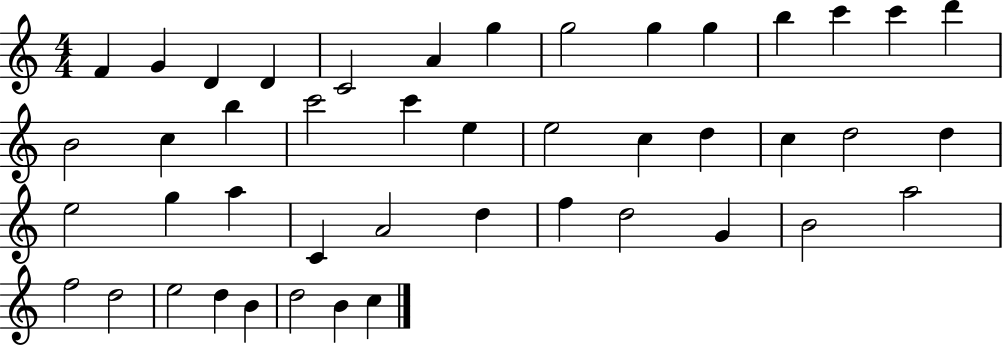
F4/q G4/q D4/q D4/q C4/h A4/q G5/q G5/h G5/q G5/q B5/q C6/q C6/q D6/q B4/h C5/q B5/q C6/h C6/q E5/q E5/h C5/q D5/q C5/q D5/h D5/q E5/h G5/q A5/q C4/q A4/h D5/q F5/q D5/h G4/q B4/h A5/h F5/h D5/h E5/h D5/q B4/q D5/h B4/q C5/q